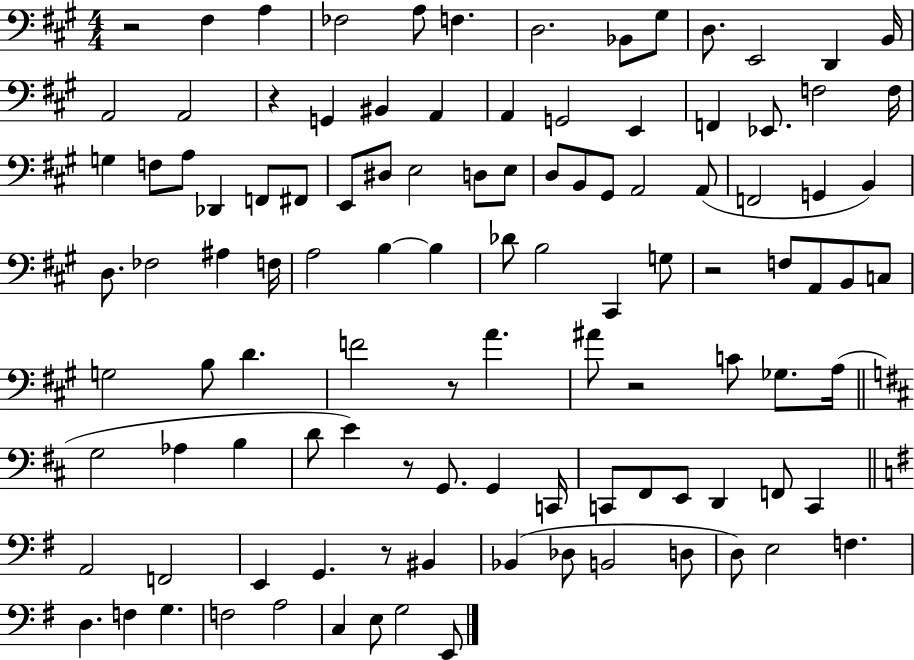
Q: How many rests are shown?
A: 7